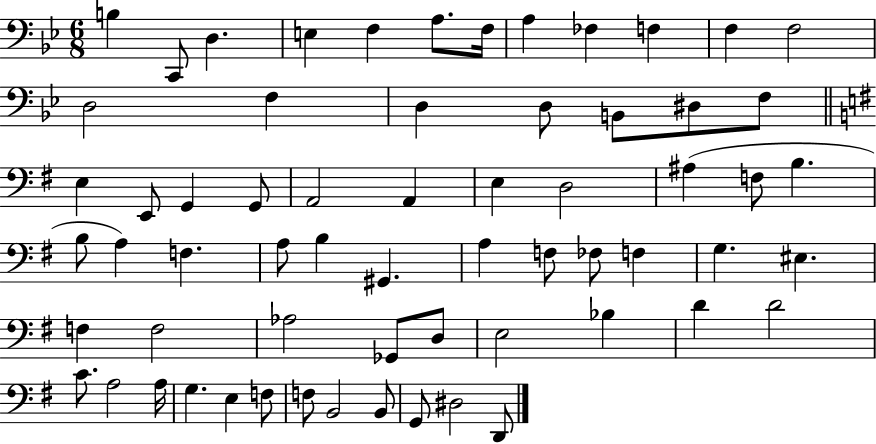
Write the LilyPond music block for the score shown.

{
  \clef bass
  \numericTimeSignature
  \time 6/8
  \key bes \major
  b4 c,8 d4. | e4 f4 a8. f16 | a4 fes4 f4 | f4 f2 | \break d2 f4 | d4 d8 b,8 dis8 f8 | \bar "||" \break \key e \minor e4 e,8 g,4 g,8 | a,2 a,4 | e4 d2 | ais4( f8 b4. | \break b8 a4) f4. | a8 b4 gis,4. | a4 f8 fes8 f4 | g4. eis4. | \break f4 f2 | aes2 ges,8 d8 | e2 bes4 | d'4 d'2 | \break c'8. a2 a16 | g4. e4 f8 | f8 b,2 b,8 | g,8 dis2 d,8 | \break \bar "|."
}